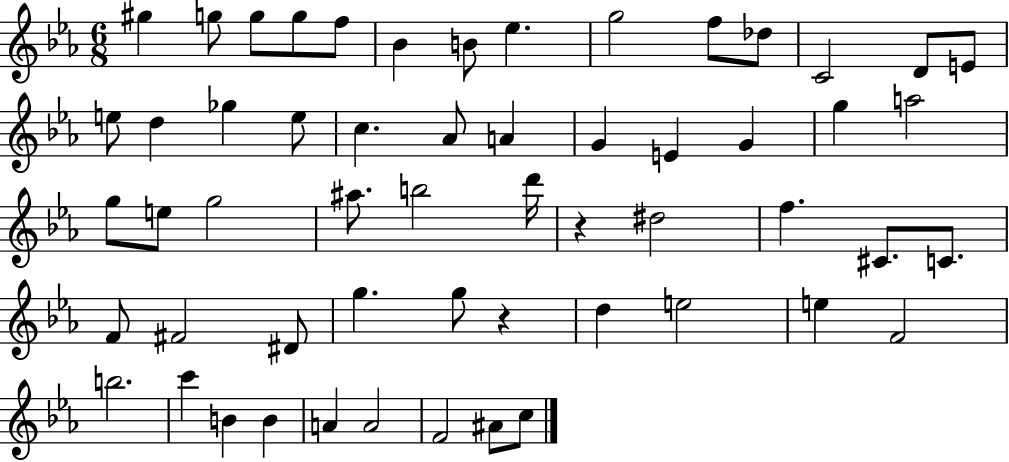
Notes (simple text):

G#5/q G5/e G5/e G5/e F5/e Bb4/q B4/e Eb5/q. G5/h F5/e Db5/e C4/h D4/e E4/e E5/e D5/q Gb5/q E5/e C5/q. Ab4/e A4/q G4/q E4/q G4/q G5/q A5/h G5/e E5/e G5/h A#5/e. B5/h D6/s R/q D#5/h F5/q. C#4/e. C4/e. F4/e F#4/h D#4/e G5/q. G5/e R/q D5/q E5/h E5/q F4/h B5/h. C6/q B4/q B4/q A4/q A4/h F4/h A#4/e C5/e